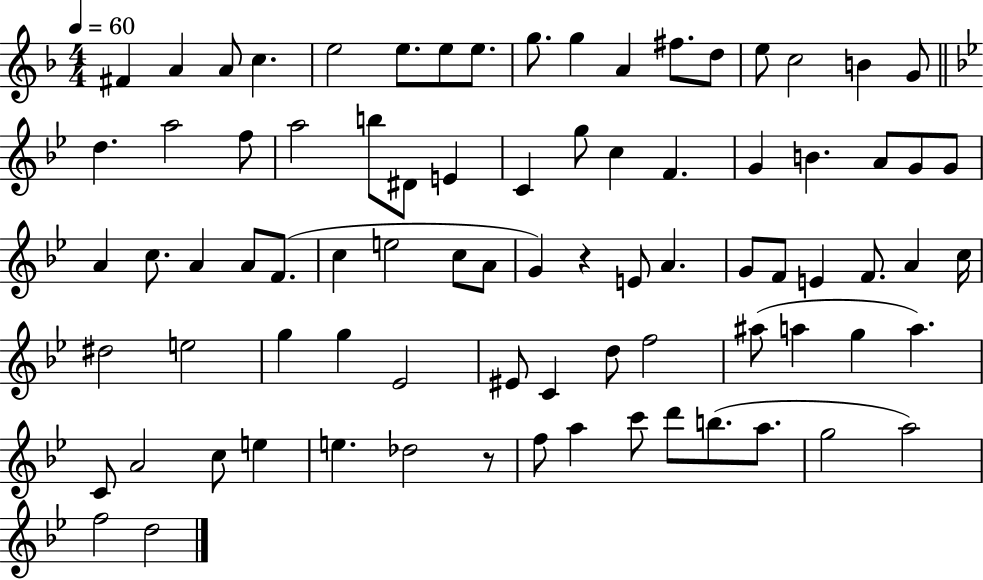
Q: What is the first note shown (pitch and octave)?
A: F#4